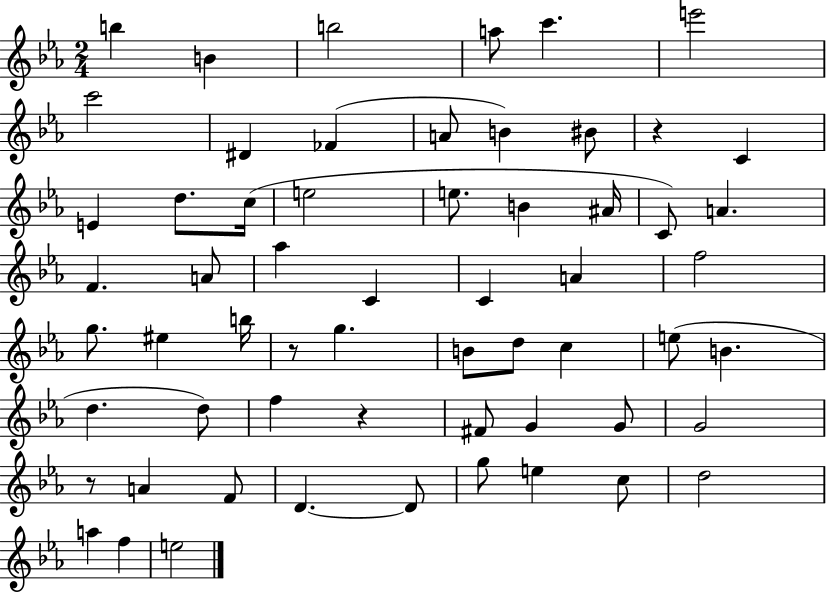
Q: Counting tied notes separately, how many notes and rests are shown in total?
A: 60